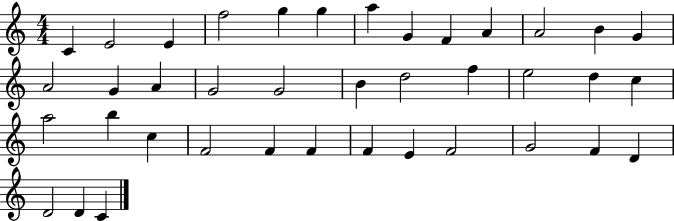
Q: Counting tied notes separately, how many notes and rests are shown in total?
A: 39